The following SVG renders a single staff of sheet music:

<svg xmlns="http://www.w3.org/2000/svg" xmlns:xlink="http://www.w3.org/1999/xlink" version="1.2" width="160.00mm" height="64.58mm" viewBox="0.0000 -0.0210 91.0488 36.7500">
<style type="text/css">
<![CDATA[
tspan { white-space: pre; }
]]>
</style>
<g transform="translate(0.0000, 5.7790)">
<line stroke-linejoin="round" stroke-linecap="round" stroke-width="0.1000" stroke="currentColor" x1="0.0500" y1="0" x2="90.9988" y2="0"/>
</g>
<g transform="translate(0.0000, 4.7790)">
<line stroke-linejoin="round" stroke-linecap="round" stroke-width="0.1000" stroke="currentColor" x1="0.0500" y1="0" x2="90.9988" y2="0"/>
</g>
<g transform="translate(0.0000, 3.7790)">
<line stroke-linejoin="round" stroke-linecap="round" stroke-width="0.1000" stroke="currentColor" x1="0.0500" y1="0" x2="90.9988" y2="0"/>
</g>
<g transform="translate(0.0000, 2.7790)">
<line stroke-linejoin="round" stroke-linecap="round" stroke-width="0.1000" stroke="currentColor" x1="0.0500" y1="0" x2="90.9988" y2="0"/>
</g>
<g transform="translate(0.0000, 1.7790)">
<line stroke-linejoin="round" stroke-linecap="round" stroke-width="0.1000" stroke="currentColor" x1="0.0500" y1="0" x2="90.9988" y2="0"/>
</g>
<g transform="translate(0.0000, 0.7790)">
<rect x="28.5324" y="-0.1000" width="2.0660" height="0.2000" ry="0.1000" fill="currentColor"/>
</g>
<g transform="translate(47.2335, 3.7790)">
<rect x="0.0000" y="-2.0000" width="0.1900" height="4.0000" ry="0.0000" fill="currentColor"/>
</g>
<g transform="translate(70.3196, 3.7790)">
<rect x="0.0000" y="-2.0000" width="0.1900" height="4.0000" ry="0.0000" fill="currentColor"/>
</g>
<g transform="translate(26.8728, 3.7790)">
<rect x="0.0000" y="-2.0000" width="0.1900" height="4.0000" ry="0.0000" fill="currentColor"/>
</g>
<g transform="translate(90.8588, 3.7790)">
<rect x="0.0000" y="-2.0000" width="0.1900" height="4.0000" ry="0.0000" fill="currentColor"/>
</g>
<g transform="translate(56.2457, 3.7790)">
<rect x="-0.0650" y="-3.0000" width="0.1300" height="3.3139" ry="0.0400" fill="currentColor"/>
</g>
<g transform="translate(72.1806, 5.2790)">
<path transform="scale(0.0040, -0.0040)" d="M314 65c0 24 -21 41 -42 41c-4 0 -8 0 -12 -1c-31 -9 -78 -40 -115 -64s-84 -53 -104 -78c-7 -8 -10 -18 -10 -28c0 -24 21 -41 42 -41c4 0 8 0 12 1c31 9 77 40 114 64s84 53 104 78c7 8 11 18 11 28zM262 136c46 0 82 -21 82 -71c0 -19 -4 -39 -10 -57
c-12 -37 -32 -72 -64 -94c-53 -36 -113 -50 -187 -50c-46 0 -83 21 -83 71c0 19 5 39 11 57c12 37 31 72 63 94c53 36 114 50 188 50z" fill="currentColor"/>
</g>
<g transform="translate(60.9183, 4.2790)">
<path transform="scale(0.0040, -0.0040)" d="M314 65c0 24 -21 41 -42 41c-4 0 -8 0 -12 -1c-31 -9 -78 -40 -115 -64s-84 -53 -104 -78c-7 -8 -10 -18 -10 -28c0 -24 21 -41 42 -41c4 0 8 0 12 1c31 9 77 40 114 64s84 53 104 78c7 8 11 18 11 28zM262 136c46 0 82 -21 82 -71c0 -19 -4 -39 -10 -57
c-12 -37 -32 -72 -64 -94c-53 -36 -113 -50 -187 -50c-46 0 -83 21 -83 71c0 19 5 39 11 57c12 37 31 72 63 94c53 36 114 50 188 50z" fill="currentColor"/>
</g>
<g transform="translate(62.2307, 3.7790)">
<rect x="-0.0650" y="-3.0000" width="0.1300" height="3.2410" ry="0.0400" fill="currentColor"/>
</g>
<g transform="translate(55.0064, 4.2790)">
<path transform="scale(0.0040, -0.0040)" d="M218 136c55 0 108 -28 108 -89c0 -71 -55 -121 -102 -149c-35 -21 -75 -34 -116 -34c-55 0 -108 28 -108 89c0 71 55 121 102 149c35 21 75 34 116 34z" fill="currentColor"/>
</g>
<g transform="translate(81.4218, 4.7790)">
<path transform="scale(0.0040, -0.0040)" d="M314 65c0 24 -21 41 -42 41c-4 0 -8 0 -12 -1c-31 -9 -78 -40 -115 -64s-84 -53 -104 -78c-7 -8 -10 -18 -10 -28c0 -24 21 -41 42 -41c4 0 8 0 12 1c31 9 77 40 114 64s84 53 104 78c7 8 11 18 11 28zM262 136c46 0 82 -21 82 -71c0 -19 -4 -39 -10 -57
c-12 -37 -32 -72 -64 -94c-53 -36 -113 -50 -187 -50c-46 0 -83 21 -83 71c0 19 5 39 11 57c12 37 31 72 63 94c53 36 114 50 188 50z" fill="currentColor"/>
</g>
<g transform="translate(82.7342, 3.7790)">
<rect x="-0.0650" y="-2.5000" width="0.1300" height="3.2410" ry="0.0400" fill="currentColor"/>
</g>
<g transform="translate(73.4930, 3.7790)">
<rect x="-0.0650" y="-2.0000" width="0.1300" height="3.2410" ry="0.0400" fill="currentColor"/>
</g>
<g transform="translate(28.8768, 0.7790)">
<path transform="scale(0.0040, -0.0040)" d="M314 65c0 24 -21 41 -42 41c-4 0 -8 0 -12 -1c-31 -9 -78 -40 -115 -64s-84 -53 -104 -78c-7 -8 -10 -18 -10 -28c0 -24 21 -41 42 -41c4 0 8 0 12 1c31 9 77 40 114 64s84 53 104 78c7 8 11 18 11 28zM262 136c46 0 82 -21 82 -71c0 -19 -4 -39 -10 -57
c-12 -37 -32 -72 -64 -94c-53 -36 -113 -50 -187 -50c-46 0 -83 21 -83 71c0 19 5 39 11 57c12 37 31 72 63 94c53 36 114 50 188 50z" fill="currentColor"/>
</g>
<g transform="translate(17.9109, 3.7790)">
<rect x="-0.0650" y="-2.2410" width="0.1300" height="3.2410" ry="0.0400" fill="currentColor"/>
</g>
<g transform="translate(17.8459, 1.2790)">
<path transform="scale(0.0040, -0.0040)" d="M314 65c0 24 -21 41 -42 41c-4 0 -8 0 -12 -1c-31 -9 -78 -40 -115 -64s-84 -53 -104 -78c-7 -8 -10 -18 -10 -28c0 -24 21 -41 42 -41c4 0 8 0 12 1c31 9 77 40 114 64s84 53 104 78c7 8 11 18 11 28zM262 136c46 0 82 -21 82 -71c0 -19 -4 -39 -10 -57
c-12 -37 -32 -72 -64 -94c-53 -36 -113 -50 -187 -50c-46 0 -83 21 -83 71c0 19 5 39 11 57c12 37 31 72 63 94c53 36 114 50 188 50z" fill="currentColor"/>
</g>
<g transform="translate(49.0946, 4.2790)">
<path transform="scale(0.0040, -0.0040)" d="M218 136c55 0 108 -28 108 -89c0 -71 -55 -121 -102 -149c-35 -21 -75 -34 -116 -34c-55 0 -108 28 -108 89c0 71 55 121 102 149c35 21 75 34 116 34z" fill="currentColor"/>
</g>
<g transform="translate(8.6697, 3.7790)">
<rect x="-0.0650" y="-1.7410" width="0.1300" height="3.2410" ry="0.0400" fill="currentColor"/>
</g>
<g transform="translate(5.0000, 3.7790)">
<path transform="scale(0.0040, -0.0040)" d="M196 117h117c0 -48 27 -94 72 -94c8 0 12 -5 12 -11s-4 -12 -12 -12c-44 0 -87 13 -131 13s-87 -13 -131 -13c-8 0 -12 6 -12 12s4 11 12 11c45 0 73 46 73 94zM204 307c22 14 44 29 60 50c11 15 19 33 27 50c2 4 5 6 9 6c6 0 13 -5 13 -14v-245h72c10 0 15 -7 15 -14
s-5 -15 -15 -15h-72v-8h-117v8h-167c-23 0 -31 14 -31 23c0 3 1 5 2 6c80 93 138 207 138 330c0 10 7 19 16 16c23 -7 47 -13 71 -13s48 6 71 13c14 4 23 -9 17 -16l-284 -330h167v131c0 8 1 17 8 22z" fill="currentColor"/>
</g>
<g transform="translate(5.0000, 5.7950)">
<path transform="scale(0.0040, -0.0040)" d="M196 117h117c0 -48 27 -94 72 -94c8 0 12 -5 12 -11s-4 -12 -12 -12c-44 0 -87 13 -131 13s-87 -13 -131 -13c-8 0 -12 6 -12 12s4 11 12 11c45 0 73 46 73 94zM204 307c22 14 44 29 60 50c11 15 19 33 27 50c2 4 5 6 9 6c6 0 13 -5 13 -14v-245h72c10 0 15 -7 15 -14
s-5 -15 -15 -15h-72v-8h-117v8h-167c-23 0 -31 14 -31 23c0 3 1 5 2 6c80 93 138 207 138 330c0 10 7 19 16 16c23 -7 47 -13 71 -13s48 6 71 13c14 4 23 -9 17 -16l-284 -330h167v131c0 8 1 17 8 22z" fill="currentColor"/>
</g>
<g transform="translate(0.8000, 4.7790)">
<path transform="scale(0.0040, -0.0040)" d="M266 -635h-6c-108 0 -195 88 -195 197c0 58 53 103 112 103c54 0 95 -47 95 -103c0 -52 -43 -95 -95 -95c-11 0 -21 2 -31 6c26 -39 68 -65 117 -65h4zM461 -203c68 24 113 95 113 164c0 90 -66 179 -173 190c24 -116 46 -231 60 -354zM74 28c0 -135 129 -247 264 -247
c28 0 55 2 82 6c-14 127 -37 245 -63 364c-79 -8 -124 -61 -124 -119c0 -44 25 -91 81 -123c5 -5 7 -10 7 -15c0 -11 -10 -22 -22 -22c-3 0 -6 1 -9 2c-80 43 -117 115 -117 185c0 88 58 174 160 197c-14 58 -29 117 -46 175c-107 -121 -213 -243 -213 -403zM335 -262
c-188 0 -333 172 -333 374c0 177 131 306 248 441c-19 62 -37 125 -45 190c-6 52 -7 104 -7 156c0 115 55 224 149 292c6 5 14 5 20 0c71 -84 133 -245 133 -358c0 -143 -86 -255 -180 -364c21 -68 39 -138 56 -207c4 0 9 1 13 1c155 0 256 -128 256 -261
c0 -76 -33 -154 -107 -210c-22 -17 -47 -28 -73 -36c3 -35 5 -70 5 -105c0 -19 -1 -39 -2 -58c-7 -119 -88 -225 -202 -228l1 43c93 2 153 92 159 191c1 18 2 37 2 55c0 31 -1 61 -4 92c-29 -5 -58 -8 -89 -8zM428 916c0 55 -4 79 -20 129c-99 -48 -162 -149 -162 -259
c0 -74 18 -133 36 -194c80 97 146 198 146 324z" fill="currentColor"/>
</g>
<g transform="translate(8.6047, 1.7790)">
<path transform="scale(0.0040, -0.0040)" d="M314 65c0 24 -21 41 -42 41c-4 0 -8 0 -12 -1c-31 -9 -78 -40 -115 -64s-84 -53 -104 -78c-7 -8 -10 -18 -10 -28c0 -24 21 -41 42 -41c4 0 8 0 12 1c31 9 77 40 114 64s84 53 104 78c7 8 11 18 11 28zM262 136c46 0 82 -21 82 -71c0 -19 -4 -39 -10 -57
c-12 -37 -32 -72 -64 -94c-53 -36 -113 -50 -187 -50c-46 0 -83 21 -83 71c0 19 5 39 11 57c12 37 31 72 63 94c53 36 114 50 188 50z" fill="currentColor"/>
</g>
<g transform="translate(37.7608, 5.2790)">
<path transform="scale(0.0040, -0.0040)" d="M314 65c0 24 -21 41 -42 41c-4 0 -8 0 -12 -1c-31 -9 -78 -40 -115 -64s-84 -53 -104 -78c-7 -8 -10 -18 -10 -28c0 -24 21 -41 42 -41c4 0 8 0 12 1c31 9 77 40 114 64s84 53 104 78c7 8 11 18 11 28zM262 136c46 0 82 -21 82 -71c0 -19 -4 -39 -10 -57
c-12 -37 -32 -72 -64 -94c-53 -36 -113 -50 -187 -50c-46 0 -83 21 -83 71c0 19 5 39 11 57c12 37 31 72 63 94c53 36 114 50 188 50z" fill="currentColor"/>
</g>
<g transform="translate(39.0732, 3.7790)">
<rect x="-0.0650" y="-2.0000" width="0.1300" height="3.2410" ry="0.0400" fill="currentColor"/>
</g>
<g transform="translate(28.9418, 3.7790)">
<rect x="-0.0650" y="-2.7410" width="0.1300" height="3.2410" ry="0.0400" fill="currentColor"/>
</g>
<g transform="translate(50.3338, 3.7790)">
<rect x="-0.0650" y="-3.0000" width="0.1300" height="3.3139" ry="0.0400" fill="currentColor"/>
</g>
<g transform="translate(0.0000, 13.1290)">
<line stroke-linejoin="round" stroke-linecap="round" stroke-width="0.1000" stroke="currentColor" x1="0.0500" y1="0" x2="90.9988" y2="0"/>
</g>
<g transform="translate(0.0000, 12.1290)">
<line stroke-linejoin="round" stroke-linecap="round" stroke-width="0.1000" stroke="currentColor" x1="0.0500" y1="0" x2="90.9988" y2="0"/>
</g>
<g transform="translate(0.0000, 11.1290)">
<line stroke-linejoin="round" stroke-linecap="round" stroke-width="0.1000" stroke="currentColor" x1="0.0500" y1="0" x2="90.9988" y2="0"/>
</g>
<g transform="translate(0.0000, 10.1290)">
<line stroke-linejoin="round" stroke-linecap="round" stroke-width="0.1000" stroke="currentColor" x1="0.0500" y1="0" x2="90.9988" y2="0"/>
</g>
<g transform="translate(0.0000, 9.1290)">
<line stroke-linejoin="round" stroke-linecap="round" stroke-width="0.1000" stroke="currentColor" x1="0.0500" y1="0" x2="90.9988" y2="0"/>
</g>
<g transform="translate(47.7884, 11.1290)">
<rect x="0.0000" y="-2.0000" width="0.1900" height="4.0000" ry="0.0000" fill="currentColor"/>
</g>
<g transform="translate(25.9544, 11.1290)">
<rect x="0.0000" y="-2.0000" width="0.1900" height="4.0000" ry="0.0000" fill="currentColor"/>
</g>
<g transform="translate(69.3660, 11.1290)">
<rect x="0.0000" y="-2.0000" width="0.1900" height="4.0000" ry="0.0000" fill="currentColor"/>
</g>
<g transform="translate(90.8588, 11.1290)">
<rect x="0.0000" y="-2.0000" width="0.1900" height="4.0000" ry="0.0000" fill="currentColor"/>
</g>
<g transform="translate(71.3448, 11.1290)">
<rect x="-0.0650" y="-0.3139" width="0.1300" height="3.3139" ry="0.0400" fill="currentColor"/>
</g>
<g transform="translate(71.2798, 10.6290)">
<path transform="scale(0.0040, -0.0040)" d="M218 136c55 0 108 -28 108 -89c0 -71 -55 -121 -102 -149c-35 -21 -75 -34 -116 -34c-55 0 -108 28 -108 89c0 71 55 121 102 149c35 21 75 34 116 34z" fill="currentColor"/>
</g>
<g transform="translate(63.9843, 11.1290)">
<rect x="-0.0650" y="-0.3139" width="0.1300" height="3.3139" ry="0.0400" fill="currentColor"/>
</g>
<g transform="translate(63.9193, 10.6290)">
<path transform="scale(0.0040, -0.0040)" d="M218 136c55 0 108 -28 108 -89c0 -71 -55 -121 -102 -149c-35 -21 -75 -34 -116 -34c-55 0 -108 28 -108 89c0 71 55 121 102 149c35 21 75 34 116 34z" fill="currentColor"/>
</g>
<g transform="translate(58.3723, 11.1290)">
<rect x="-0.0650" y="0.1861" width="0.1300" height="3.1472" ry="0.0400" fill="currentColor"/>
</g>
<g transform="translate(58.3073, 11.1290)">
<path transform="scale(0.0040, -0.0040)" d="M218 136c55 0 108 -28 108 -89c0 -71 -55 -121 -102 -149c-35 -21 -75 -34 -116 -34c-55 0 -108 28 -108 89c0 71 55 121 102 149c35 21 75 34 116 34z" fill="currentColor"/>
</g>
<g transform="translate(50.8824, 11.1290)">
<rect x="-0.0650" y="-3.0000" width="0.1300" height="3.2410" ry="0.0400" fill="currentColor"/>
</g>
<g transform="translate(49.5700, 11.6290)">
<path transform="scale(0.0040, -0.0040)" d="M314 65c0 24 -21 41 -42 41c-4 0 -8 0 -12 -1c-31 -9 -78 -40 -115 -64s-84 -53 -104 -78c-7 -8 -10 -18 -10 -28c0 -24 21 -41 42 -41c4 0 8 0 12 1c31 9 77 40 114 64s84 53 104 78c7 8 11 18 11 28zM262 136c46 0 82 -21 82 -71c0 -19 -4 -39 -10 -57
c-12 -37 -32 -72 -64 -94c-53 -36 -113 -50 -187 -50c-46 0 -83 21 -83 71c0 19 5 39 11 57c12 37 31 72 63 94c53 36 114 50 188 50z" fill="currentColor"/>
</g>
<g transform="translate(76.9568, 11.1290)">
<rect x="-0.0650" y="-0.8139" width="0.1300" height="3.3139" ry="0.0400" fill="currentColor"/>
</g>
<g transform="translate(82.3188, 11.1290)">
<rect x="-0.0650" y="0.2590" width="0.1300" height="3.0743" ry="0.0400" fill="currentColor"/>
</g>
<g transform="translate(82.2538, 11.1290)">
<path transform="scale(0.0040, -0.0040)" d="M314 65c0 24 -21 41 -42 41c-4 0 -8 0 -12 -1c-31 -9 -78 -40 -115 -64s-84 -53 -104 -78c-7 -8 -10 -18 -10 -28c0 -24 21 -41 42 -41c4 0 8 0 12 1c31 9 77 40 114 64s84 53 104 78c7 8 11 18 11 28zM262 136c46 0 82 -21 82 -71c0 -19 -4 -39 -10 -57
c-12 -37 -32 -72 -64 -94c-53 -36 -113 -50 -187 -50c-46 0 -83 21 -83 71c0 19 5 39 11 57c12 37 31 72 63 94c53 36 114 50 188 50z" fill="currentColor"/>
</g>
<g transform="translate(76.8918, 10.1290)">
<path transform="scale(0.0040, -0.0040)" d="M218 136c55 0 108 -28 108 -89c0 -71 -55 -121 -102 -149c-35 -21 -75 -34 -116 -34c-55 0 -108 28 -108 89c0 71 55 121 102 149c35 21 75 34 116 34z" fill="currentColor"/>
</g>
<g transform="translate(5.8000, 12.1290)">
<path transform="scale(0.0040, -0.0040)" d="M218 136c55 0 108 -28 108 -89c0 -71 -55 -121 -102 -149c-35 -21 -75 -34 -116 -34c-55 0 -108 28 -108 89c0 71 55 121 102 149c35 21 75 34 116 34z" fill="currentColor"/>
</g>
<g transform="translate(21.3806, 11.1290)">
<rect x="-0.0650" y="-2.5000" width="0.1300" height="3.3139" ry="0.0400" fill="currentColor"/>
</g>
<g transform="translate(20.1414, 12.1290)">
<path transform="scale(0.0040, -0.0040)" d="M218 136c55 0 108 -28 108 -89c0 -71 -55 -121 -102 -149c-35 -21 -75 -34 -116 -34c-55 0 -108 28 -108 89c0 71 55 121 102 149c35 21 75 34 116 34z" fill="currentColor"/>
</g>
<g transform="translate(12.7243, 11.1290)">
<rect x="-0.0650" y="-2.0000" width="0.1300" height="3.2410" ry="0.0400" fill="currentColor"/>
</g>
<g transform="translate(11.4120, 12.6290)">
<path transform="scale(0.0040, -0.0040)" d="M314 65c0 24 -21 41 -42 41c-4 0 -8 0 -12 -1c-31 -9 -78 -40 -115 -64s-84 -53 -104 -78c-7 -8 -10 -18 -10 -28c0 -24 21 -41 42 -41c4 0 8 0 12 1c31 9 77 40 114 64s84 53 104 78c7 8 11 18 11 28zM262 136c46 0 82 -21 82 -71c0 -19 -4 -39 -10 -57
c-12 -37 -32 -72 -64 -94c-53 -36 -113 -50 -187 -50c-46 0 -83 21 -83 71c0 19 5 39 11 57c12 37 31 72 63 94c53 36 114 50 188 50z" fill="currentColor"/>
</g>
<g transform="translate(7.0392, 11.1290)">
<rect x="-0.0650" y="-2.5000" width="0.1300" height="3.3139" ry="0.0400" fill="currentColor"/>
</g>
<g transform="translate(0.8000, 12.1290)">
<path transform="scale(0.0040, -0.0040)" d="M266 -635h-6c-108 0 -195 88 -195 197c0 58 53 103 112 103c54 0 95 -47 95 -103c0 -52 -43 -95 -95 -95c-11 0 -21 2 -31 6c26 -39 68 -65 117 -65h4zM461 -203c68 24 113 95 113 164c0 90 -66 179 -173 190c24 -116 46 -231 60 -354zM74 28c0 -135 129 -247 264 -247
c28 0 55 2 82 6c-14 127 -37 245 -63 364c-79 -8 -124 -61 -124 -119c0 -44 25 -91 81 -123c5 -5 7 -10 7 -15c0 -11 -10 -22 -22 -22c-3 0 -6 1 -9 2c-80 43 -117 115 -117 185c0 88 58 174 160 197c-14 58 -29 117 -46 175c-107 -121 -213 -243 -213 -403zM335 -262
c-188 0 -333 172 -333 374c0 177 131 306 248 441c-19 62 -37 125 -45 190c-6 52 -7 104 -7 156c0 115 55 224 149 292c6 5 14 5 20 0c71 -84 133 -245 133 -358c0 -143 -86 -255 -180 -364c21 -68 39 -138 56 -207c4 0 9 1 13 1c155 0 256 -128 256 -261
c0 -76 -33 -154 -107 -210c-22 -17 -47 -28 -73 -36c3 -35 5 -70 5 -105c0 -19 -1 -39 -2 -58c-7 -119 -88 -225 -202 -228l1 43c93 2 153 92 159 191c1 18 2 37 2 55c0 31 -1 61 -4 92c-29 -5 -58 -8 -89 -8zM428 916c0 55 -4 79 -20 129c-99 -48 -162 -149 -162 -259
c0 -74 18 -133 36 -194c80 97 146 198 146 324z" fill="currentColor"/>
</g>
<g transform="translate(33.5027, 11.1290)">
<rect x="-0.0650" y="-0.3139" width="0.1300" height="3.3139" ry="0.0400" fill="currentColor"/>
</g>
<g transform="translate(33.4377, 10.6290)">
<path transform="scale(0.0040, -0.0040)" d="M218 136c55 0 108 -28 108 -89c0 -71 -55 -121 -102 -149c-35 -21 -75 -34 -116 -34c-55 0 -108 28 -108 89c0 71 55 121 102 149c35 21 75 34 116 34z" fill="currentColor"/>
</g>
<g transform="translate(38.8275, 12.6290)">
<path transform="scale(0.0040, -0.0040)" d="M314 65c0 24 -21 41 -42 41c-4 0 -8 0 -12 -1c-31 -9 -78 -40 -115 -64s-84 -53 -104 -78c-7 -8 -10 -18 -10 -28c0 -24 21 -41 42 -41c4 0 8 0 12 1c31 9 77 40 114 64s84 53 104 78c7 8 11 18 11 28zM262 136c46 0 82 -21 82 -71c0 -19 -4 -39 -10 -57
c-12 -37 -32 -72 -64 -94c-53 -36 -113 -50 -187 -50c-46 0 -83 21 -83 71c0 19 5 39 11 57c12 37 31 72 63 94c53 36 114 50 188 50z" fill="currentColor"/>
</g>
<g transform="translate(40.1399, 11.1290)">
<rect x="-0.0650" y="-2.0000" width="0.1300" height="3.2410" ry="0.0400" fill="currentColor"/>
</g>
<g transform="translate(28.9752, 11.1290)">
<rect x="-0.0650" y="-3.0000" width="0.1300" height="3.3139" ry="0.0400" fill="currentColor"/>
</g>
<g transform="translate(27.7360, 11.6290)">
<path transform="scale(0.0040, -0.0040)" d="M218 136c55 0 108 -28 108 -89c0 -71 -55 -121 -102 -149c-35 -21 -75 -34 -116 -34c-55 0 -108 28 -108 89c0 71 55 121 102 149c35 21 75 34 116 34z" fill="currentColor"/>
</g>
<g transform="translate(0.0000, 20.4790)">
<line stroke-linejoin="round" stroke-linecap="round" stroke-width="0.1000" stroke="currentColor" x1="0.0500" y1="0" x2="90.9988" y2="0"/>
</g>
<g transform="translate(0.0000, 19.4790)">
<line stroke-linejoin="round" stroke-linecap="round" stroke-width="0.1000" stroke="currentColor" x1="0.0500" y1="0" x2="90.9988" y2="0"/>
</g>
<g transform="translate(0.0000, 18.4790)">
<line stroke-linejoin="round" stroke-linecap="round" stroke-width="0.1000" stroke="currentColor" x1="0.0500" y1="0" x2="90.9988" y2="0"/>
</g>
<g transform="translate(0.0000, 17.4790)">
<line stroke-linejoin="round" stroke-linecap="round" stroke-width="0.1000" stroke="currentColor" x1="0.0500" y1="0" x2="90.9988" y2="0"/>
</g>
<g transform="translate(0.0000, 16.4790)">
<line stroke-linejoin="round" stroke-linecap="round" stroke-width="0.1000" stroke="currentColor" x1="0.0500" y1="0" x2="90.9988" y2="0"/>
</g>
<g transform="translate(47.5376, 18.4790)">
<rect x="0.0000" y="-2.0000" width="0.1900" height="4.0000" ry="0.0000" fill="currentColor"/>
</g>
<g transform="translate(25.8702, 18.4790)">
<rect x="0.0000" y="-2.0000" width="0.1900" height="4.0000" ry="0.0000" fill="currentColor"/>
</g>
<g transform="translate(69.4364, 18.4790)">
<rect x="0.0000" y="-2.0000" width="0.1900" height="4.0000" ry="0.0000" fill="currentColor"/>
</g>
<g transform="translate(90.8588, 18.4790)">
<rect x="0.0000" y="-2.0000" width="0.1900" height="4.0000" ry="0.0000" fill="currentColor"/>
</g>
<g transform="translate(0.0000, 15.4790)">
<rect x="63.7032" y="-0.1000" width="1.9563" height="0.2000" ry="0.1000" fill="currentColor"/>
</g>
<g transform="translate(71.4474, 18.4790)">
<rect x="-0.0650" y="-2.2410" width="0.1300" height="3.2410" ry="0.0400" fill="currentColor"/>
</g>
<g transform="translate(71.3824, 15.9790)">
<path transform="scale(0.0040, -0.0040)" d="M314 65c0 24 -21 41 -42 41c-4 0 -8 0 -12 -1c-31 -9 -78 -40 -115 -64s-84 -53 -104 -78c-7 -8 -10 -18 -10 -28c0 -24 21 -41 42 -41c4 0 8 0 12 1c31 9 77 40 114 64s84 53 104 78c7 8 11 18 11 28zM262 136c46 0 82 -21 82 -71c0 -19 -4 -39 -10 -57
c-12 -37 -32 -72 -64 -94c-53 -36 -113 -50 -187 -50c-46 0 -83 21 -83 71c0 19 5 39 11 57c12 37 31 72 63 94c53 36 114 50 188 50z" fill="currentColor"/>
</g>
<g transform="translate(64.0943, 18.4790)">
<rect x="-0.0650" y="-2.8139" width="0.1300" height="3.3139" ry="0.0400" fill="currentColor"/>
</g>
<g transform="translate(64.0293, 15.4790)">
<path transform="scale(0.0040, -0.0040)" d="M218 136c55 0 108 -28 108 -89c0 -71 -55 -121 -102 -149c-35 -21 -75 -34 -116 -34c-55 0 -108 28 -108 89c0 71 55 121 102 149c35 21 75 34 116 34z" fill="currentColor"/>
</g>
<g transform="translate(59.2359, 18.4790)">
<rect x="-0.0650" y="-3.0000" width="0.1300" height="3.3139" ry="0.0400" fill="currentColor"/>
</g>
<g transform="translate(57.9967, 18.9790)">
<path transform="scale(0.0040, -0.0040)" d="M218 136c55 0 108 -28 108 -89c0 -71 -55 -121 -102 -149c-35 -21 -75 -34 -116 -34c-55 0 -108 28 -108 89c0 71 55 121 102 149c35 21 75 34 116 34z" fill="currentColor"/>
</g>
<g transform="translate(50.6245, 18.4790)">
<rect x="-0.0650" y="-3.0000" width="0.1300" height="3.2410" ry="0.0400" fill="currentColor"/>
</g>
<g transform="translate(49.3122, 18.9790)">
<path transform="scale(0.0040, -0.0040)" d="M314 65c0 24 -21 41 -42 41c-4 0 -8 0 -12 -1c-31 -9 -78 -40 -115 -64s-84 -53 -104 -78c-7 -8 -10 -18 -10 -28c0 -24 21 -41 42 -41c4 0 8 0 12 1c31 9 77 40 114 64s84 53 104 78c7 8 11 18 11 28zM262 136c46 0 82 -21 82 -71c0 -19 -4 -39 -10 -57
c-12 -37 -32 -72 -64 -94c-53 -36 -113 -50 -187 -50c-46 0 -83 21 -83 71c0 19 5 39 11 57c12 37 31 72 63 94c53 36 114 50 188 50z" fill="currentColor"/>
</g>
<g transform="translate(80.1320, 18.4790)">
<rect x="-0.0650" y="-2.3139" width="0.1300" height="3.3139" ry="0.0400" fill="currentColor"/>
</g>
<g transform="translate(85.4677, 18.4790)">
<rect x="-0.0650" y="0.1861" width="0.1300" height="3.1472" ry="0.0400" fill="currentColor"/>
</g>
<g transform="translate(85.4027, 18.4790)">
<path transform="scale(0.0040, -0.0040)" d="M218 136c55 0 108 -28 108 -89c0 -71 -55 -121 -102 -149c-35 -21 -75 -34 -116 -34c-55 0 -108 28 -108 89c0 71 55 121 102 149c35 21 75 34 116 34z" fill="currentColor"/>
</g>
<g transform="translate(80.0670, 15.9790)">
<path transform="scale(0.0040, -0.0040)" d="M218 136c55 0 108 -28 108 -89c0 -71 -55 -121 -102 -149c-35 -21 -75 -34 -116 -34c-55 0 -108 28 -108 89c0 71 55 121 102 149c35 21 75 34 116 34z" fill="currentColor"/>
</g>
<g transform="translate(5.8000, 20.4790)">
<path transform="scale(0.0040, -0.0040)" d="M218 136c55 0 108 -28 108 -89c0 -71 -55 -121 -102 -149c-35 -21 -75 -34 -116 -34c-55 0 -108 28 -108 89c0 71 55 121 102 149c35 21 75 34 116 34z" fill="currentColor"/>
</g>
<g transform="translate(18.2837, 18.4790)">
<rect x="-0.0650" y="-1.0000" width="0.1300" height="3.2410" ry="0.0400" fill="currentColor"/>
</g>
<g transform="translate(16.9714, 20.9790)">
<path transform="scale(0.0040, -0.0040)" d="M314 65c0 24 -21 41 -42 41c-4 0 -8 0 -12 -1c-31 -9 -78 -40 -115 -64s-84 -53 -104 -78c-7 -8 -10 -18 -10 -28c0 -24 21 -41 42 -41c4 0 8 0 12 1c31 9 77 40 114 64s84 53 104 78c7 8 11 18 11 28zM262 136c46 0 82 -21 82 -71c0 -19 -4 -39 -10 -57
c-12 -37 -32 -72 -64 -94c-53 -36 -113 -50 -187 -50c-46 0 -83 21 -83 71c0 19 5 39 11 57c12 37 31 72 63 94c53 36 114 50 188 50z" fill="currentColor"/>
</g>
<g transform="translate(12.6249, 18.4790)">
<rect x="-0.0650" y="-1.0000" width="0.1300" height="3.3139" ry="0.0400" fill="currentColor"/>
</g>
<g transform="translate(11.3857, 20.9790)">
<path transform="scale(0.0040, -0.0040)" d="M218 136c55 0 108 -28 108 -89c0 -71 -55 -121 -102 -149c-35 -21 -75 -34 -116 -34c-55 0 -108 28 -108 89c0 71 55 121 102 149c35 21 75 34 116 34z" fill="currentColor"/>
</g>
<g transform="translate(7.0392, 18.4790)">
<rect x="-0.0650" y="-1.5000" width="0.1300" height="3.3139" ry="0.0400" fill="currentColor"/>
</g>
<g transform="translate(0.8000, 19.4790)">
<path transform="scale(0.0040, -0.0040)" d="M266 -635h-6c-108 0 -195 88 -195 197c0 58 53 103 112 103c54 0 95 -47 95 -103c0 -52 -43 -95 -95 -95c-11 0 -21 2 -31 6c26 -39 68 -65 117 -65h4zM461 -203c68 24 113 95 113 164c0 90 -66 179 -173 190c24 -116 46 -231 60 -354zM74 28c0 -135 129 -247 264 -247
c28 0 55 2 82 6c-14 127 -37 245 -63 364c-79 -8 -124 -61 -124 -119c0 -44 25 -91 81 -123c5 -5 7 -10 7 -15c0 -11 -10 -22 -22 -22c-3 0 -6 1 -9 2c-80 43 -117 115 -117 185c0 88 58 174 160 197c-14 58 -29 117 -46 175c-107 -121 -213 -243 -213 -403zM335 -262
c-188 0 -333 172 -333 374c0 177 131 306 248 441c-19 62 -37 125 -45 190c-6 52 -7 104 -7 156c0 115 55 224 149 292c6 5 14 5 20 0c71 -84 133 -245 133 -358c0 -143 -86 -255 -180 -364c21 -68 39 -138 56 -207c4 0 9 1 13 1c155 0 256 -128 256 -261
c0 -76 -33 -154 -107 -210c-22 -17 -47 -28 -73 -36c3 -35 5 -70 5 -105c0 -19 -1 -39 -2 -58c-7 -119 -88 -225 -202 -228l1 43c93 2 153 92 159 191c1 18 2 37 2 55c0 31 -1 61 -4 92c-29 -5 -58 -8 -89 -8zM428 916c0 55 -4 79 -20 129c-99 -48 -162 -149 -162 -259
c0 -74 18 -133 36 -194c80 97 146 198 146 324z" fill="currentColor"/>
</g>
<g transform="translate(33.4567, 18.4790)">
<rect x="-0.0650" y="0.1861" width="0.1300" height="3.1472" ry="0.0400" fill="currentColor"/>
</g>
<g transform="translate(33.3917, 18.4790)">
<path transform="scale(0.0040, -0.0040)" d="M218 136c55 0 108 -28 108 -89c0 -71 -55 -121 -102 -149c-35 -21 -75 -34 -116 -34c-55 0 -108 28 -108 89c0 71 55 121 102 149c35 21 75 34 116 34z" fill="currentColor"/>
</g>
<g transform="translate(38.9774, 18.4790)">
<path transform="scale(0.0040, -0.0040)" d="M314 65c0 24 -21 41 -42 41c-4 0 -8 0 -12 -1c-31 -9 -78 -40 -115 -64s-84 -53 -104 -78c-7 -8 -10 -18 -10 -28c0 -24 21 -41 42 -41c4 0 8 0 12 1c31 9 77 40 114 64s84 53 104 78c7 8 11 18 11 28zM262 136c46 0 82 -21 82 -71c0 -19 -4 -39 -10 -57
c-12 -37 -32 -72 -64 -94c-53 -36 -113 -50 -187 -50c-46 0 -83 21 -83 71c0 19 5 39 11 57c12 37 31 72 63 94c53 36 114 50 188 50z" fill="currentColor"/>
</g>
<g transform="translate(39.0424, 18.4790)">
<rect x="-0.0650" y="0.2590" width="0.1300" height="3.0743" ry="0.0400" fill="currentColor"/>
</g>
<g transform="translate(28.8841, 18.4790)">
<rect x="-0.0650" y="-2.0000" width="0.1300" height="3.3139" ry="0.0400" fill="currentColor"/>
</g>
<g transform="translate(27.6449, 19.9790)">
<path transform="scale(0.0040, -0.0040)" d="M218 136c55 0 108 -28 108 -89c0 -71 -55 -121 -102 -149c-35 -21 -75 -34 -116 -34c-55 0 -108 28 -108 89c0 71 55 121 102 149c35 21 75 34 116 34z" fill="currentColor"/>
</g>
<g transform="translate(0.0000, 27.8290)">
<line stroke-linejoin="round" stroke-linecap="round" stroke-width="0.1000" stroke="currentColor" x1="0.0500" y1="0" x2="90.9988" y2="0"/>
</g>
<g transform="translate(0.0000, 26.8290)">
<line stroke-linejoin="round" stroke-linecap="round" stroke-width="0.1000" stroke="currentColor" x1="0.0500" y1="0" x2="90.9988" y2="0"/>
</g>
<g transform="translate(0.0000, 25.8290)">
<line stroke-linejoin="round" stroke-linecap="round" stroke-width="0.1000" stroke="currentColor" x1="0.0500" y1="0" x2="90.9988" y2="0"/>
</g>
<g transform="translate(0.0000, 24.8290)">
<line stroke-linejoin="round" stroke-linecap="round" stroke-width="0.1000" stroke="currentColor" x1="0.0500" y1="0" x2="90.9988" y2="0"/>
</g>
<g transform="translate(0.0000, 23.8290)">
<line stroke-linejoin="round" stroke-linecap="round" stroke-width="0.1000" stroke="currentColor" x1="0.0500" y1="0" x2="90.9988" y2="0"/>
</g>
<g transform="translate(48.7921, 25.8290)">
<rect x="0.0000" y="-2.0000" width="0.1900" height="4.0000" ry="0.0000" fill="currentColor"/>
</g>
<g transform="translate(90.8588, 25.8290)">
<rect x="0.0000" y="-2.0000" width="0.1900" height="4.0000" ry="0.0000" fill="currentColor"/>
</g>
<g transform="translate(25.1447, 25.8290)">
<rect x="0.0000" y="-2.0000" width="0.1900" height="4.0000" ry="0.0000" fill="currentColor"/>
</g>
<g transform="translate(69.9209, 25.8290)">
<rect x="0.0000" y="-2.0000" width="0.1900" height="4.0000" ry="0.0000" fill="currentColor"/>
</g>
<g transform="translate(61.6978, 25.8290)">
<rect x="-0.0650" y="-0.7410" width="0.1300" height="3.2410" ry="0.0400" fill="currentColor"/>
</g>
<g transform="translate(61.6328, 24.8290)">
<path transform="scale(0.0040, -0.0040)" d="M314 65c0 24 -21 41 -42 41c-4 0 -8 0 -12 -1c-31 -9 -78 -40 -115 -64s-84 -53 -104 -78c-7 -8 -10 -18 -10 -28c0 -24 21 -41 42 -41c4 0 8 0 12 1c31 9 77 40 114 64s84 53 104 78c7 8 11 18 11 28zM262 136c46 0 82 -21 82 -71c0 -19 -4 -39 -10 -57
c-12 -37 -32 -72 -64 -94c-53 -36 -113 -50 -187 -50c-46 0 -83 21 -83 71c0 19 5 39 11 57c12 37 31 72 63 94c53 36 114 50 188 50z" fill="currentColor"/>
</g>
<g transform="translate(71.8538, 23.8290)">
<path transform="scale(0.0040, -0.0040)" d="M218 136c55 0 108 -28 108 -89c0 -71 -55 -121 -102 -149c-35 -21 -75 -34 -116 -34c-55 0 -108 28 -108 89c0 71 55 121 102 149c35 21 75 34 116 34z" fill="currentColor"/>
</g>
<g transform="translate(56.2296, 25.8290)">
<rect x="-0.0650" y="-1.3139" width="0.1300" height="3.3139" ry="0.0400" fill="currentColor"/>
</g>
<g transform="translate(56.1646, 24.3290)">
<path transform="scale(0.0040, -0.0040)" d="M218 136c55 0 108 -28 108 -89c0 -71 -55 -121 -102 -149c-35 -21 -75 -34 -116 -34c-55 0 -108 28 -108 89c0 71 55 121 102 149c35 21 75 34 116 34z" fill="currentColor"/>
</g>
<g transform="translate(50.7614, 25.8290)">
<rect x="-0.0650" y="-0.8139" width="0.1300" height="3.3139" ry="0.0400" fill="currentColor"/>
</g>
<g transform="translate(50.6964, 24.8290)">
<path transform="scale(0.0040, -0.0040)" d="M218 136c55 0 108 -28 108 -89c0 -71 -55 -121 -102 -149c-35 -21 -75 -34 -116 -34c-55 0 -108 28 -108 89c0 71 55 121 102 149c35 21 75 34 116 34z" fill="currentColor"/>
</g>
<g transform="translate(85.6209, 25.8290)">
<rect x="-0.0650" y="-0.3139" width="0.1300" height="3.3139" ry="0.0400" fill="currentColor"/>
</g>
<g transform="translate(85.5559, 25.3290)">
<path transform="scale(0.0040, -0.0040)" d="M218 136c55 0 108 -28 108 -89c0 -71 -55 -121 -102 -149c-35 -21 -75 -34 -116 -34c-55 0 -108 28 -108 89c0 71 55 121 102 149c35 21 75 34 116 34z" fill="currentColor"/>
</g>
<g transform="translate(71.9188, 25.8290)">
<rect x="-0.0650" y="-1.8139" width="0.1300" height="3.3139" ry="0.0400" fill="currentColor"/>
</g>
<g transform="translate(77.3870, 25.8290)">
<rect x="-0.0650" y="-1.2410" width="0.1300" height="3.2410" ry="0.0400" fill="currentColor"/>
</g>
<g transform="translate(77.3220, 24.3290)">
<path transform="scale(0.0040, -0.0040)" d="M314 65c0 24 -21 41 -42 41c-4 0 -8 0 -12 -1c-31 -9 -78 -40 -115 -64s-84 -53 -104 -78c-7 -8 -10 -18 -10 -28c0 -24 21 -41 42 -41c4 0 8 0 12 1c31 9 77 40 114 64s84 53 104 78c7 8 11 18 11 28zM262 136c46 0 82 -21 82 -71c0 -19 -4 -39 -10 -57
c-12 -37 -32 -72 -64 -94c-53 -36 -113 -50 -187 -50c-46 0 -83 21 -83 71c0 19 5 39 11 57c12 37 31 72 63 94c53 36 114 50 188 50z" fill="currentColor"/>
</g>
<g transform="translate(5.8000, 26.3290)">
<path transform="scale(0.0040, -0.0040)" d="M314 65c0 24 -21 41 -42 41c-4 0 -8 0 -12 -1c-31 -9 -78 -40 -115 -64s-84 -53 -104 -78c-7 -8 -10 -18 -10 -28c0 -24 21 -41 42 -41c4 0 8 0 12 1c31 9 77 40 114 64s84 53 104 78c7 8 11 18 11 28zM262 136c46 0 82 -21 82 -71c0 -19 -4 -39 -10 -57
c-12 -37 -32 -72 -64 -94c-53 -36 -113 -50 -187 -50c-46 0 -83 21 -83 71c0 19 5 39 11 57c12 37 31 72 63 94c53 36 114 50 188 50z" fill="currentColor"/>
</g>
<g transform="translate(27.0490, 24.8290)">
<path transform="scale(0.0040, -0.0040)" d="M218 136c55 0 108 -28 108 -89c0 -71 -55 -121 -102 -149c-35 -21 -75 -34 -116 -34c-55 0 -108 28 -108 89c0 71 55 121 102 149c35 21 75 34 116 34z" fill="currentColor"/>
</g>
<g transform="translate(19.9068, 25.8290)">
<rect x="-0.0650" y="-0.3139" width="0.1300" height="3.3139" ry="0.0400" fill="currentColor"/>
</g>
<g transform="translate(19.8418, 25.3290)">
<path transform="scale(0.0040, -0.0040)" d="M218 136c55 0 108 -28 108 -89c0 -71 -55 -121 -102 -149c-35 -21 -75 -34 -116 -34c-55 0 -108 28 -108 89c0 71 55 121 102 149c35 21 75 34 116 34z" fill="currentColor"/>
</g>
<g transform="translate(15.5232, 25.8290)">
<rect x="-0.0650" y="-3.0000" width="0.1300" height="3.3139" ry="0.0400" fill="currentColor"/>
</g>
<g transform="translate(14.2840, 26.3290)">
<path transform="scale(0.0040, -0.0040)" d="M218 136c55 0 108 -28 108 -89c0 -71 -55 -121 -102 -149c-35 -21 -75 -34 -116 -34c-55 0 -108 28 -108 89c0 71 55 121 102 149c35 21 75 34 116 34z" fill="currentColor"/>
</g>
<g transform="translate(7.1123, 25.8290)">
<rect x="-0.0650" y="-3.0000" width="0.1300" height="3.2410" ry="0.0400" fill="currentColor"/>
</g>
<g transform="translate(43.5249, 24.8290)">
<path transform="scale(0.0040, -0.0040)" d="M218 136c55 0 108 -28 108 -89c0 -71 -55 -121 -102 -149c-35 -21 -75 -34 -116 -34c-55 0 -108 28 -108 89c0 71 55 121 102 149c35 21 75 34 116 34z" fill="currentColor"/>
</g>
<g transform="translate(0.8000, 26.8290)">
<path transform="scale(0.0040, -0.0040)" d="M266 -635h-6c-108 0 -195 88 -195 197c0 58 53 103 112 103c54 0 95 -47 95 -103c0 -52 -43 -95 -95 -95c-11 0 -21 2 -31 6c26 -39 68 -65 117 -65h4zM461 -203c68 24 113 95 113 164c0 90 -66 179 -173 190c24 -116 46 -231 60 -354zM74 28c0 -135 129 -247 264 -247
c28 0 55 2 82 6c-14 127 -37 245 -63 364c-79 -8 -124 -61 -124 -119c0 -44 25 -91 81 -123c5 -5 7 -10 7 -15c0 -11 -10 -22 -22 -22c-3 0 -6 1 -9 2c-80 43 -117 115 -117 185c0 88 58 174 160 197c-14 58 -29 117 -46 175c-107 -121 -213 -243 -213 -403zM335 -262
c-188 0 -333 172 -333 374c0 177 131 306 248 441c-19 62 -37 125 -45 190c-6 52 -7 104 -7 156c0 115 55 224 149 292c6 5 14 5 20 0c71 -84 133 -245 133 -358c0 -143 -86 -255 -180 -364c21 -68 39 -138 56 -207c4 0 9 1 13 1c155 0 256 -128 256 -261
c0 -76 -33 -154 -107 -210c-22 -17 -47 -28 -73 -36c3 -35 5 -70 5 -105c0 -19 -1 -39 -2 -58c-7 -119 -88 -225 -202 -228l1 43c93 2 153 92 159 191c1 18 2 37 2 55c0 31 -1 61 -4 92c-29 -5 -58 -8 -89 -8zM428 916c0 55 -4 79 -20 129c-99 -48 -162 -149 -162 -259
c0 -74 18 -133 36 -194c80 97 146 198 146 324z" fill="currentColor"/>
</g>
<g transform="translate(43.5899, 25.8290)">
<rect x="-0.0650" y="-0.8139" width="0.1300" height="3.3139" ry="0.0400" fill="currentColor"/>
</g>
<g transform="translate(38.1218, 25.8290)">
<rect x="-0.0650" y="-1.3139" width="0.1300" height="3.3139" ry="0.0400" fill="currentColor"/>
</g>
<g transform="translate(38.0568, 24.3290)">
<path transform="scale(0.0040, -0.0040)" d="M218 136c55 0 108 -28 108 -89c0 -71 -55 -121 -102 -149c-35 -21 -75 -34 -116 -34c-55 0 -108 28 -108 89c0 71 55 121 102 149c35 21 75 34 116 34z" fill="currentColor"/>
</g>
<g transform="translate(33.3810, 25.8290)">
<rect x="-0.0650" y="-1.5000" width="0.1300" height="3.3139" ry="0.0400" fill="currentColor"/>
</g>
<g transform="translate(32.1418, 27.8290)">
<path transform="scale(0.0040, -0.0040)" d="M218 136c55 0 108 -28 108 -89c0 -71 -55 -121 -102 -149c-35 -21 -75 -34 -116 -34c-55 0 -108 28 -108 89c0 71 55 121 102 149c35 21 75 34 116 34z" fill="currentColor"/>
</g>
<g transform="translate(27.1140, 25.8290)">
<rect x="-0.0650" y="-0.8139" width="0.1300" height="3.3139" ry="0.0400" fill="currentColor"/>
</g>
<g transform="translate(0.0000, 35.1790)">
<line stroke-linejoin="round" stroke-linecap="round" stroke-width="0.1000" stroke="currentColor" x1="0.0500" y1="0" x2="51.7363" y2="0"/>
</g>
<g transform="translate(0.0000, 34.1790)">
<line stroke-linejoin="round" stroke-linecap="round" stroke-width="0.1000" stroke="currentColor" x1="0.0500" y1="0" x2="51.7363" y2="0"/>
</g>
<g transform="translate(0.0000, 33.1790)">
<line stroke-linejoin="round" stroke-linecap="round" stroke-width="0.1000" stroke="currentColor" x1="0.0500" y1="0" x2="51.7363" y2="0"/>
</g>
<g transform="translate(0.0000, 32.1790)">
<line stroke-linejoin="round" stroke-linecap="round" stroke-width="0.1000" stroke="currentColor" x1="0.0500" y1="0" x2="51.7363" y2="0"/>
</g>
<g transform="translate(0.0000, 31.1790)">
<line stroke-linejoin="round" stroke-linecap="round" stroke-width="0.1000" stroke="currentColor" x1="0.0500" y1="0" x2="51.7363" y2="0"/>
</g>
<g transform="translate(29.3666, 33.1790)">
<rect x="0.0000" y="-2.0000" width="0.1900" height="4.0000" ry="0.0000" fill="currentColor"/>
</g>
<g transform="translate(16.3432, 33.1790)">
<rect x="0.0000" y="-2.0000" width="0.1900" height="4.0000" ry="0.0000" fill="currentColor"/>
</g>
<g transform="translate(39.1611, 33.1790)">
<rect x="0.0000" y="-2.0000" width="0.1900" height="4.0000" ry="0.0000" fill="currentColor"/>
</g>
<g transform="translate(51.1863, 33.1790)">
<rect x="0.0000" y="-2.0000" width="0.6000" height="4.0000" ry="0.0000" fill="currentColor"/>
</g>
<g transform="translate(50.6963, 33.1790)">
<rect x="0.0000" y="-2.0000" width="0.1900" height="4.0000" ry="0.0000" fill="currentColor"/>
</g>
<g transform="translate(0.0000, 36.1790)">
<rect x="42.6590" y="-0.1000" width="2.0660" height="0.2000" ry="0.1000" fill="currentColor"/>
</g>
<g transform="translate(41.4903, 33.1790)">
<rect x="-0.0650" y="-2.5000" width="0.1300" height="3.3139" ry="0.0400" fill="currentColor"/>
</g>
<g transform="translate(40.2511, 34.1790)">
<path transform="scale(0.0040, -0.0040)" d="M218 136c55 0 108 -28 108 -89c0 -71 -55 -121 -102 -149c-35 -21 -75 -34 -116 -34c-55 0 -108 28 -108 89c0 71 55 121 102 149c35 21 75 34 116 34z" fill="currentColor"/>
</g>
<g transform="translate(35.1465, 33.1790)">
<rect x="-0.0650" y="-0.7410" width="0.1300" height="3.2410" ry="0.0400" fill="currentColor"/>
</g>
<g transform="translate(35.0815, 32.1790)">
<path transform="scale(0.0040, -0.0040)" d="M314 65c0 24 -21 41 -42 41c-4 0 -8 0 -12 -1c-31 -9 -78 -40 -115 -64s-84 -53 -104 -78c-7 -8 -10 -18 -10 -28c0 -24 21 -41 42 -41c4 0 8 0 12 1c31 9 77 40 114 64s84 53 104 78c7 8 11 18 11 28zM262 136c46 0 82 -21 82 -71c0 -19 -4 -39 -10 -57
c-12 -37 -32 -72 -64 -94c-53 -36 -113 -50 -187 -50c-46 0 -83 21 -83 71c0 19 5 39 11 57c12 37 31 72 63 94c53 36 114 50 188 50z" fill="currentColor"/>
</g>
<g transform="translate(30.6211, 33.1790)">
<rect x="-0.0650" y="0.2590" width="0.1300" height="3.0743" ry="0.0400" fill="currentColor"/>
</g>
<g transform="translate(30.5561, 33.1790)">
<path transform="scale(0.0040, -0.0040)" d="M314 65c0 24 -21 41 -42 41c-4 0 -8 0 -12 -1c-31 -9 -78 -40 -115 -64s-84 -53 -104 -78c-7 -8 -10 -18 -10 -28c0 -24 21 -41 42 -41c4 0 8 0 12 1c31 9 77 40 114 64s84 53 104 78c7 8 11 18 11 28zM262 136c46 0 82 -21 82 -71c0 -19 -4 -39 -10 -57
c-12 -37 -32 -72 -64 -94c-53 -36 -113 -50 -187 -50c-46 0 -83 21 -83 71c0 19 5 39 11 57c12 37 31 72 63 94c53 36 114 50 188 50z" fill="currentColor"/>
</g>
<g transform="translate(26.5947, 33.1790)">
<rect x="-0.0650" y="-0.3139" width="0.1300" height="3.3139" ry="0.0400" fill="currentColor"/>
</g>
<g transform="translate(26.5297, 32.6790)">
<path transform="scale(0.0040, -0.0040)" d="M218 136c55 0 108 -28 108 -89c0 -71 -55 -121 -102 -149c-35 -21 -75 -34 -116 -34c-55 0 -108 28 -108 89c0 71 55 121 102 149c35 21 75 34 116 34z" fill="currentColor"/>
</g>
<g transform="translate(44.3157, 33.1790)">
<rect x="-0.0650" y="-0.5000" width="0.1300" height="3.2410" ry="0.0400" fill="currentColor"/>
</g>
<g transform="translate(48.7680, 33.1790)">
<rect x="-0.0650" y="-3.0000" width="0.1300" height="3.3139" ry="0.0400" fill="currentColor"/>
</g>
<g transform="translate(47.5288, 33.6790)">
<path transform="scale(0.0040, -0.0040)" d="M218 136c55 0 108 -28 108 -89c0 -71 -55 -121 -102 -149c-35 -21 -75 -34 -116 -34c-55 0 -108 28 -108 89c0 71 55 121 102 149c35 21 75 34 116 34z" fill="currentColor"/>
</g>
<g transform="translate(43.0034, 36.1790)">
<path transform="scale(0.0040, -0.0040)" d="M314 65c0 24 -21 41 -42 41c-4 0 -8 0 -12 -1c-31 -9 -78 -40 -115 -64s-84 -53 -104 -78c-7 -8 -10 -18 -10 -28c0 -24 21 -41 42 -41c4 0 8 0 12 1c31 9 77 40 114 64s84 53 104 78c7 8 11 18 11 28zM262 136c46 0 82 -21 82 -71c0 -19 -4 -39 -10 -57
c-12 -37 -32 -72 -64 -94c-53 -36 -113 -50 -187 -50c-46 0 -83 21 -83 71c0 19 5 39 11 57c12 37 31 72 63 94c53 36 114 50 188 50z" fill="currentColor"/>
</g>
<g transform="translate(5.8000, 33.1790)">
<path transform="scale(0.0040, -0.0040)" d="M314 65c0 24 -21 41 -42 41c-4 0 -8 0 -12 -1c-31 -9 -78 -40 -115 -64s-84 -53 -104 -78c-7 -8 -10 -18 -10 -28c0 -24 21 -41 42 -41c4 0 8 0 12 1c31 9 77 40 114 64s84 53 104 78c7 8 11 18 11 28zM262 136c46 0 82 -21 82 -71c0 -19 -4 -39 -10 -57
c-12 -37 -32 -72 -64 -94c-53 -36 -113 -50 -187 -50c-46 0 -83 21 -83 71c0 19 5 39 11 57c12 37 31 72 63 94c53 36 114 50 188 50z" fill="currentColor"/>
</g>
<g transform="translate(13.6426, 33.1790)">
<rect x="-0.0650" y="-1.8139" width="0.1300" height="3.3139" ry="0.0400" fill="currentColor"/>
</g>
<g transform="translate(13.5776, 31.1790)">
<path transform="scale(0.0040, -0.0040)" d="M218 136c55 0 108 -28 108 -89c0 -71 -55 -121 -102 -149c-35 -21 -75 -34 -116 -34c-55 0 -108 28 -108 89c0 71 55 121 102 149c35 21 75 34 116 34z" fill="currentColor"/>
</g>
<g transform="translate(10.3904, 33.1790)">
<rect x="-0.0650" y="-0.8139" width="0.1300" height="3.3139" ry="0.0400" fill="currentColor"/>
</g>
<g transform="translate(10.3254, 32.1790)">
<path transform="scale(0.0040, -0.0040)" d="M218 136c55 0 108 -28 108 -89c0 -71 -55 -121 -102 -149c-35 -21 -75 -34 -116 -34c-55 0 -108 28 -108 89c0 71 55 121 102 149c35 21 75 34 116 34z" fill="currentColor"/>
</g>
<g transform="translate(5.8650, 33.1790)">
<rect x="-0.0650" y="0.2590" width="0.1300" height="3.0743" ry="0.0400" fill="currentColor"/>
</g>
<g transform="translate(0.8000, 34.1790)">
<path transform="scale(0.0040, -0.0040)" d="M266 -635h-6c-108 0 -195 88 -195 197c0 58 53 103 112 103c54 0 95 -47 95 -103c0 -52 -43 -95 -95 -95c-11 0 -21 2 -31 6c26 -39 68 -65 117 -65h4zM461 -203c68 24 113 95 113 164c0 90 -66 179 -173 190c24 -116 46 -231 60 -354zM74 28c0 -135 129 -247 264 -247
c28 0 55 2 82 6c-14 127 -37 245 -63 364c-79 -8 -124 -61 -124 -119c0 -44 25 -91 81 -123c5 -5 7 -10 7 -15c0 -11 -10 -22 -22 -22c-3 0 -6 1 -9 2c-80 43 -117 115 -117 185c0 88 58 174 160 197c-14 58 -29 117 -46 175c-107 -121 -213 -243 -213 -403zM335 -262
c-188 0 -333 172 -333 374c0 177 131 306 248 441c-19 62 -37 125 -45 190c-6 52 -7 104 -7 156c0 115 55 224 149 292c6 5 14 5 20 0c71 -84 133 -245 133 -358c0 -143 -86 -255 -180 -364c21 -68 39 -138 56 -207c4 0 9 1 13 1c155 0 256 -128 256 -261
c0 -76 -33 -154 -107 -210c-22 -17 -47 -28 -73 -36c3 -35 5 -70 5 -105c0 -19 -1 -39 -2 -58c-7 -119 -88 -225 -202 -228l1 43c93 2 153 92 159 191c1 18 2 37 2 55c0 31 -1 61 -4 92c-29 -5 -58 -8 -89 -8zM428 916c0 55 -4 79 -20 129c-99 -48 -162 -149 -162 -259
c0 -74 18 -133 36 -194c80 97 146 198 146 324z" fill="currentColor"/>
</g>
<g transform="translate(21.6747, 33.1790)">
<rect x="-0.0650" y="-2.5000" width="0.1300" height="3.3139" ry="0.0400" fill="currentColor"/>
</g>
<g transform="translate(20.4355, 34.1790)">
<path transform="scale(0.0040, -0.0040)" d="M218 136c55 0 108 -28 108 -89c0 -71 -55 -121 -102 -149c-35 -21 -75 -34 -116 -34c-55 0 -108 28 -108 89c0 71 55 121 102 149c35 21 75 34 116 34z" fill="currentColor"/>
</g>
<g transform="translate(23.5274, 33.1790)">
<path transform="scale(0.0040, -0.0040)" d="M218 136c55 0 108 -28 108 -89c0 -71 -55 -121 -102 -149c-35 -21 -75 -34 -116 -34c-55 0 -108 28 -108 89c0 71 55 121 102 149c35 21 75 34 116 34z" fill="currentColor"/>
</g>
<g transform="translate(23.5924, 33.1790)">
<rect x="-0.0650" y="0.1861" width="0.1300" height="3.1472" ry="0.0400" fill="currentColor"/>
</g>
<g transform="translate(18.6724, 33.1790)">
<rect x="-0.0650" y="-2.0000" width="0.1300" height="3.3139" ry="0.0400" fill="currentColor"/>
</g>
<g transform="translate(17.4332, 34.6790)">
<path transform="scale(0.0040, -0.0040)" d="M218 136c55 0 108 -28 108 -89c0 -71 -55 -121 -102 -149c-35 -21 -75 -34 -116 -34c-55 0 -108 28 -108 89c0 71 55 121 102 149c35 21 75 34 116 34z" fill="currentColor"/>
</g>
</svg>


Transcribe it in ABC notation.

X:1
T:
M:4/4
L:1/8
K:C
f4 g4 | a4 F4 | A2 A2 A4 | F4 G4 |
G2 F4 G2 | A2 c2 F4 | A4 B2 c2 | c2 d2 B4 |
E2 D2 D4 | F2 B2 B4 | A4 A2 a2 | g4 g2 B2 |
A4 A2 c2 | d2 E2 e2 d2 | d2 e2 d4 | f2 e4 c2 |
B4 d2 f2 | F2 G2 B2 c2 | B4 d4 | G2 C4 A2 |]